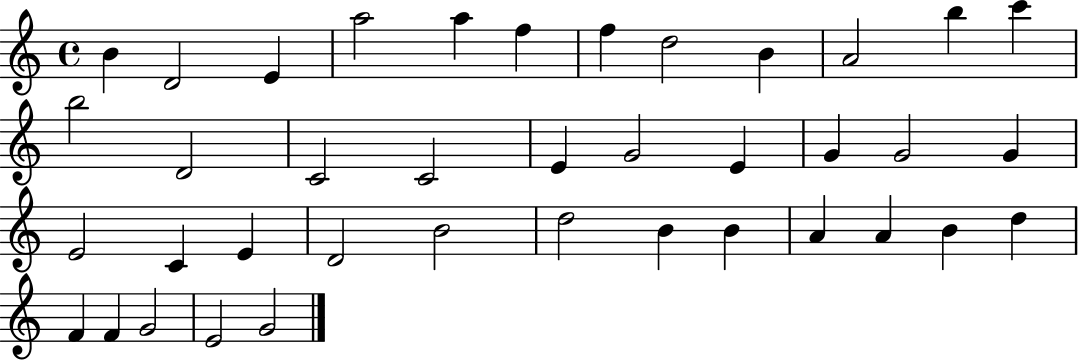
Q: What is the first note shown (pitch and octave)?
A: B4